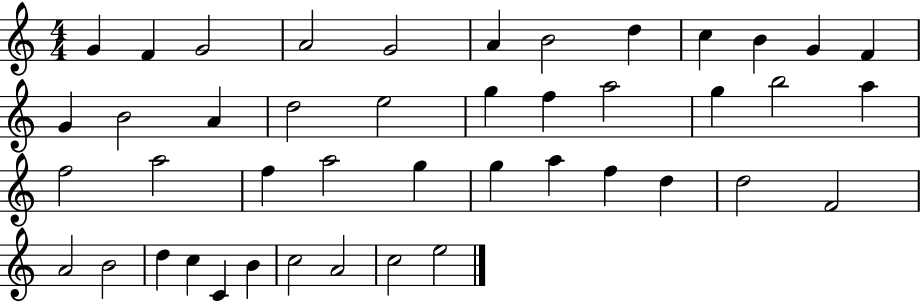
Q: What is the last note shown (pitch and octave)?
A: E5